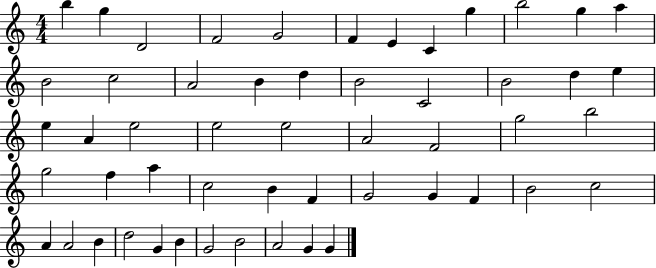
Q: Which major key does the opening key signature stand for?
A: C major